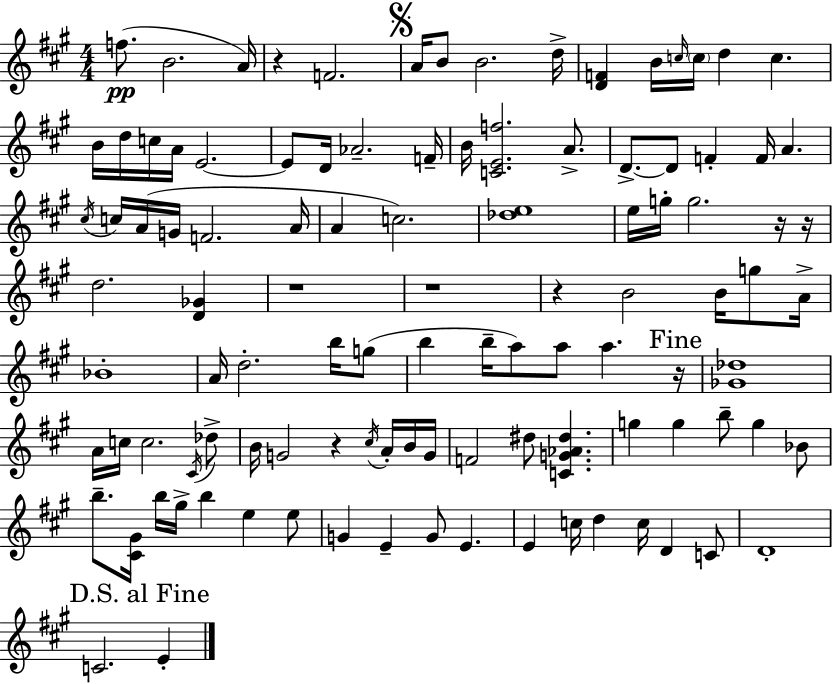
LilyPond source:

{
  \clef treble
  \numericTimeSignature
  \time 4/4
  \key a \major
  f''8.(\pp b'2. a'16) | r4 f'2. | \mark \markup { \musicglyph "scripts.segno" } a'16 b'8 b'2. d''16-> | <d' f'>4 b'16 \grace { c''16 } \parenthesize c''16 d''4 c''4. | \break b'16 d''16 c''16 a'16 e'2.~ | e'8 d'16 aes'2.-- f'16-- | b'16 <c' e' f''>2. a'8.-> | d'8.->~ d'8 f'4-. f'16 a'4. | \break \acciaccatura { cis''16 } c''16 a'16( g'16 f'2. a'16 | a'4 c''2.) | <des'' e''>1 | e''16 g''16-. g''2. r16 r16 | \break d''2. <d' ges'>4 | r1 | r1 | r4 b'2 b'16 g''8 a'16-> | \break bes'1-. | a'16 d''2.-. b''16 g''8( | b''4 b''16-- a''8) a''8 a''4. r16 | \once \override Score.RehearsalMark.break-visibility = #begin-of-line-invisible \once \override Score.RehearsalMark.self-alignment-X = #RIGHT \mark "Fine" <ges' des''>1 | \break a'16 c''16 c''2. \acciaccatura { cis'16 } des''8-> | b'16 g'2 r4 \acciaccatura { cis''16 } a'16-. b'16 g'16 | f'2 dis''8 <c' g' aes' dis''>4. | g''4 g''4 b''8-- g''4 bes'8 | \break b''8.-- <cis' gis'>16 b''16 gis''16-> b''4 e''4 e''8 | g'4 e'4-- g'8 e'4. | e'4 c''16 d''4 c''16 d'4 c'8 | d'1-. | \break c'2. e'4-. | \once \override Score.RehearsalMark.break-visibility = #begin-of-line-invisible \once \override Score.RehearsalMark.self-alignment-X = #RIGHT \mark "D.S. al Fine" \bar "|."
}